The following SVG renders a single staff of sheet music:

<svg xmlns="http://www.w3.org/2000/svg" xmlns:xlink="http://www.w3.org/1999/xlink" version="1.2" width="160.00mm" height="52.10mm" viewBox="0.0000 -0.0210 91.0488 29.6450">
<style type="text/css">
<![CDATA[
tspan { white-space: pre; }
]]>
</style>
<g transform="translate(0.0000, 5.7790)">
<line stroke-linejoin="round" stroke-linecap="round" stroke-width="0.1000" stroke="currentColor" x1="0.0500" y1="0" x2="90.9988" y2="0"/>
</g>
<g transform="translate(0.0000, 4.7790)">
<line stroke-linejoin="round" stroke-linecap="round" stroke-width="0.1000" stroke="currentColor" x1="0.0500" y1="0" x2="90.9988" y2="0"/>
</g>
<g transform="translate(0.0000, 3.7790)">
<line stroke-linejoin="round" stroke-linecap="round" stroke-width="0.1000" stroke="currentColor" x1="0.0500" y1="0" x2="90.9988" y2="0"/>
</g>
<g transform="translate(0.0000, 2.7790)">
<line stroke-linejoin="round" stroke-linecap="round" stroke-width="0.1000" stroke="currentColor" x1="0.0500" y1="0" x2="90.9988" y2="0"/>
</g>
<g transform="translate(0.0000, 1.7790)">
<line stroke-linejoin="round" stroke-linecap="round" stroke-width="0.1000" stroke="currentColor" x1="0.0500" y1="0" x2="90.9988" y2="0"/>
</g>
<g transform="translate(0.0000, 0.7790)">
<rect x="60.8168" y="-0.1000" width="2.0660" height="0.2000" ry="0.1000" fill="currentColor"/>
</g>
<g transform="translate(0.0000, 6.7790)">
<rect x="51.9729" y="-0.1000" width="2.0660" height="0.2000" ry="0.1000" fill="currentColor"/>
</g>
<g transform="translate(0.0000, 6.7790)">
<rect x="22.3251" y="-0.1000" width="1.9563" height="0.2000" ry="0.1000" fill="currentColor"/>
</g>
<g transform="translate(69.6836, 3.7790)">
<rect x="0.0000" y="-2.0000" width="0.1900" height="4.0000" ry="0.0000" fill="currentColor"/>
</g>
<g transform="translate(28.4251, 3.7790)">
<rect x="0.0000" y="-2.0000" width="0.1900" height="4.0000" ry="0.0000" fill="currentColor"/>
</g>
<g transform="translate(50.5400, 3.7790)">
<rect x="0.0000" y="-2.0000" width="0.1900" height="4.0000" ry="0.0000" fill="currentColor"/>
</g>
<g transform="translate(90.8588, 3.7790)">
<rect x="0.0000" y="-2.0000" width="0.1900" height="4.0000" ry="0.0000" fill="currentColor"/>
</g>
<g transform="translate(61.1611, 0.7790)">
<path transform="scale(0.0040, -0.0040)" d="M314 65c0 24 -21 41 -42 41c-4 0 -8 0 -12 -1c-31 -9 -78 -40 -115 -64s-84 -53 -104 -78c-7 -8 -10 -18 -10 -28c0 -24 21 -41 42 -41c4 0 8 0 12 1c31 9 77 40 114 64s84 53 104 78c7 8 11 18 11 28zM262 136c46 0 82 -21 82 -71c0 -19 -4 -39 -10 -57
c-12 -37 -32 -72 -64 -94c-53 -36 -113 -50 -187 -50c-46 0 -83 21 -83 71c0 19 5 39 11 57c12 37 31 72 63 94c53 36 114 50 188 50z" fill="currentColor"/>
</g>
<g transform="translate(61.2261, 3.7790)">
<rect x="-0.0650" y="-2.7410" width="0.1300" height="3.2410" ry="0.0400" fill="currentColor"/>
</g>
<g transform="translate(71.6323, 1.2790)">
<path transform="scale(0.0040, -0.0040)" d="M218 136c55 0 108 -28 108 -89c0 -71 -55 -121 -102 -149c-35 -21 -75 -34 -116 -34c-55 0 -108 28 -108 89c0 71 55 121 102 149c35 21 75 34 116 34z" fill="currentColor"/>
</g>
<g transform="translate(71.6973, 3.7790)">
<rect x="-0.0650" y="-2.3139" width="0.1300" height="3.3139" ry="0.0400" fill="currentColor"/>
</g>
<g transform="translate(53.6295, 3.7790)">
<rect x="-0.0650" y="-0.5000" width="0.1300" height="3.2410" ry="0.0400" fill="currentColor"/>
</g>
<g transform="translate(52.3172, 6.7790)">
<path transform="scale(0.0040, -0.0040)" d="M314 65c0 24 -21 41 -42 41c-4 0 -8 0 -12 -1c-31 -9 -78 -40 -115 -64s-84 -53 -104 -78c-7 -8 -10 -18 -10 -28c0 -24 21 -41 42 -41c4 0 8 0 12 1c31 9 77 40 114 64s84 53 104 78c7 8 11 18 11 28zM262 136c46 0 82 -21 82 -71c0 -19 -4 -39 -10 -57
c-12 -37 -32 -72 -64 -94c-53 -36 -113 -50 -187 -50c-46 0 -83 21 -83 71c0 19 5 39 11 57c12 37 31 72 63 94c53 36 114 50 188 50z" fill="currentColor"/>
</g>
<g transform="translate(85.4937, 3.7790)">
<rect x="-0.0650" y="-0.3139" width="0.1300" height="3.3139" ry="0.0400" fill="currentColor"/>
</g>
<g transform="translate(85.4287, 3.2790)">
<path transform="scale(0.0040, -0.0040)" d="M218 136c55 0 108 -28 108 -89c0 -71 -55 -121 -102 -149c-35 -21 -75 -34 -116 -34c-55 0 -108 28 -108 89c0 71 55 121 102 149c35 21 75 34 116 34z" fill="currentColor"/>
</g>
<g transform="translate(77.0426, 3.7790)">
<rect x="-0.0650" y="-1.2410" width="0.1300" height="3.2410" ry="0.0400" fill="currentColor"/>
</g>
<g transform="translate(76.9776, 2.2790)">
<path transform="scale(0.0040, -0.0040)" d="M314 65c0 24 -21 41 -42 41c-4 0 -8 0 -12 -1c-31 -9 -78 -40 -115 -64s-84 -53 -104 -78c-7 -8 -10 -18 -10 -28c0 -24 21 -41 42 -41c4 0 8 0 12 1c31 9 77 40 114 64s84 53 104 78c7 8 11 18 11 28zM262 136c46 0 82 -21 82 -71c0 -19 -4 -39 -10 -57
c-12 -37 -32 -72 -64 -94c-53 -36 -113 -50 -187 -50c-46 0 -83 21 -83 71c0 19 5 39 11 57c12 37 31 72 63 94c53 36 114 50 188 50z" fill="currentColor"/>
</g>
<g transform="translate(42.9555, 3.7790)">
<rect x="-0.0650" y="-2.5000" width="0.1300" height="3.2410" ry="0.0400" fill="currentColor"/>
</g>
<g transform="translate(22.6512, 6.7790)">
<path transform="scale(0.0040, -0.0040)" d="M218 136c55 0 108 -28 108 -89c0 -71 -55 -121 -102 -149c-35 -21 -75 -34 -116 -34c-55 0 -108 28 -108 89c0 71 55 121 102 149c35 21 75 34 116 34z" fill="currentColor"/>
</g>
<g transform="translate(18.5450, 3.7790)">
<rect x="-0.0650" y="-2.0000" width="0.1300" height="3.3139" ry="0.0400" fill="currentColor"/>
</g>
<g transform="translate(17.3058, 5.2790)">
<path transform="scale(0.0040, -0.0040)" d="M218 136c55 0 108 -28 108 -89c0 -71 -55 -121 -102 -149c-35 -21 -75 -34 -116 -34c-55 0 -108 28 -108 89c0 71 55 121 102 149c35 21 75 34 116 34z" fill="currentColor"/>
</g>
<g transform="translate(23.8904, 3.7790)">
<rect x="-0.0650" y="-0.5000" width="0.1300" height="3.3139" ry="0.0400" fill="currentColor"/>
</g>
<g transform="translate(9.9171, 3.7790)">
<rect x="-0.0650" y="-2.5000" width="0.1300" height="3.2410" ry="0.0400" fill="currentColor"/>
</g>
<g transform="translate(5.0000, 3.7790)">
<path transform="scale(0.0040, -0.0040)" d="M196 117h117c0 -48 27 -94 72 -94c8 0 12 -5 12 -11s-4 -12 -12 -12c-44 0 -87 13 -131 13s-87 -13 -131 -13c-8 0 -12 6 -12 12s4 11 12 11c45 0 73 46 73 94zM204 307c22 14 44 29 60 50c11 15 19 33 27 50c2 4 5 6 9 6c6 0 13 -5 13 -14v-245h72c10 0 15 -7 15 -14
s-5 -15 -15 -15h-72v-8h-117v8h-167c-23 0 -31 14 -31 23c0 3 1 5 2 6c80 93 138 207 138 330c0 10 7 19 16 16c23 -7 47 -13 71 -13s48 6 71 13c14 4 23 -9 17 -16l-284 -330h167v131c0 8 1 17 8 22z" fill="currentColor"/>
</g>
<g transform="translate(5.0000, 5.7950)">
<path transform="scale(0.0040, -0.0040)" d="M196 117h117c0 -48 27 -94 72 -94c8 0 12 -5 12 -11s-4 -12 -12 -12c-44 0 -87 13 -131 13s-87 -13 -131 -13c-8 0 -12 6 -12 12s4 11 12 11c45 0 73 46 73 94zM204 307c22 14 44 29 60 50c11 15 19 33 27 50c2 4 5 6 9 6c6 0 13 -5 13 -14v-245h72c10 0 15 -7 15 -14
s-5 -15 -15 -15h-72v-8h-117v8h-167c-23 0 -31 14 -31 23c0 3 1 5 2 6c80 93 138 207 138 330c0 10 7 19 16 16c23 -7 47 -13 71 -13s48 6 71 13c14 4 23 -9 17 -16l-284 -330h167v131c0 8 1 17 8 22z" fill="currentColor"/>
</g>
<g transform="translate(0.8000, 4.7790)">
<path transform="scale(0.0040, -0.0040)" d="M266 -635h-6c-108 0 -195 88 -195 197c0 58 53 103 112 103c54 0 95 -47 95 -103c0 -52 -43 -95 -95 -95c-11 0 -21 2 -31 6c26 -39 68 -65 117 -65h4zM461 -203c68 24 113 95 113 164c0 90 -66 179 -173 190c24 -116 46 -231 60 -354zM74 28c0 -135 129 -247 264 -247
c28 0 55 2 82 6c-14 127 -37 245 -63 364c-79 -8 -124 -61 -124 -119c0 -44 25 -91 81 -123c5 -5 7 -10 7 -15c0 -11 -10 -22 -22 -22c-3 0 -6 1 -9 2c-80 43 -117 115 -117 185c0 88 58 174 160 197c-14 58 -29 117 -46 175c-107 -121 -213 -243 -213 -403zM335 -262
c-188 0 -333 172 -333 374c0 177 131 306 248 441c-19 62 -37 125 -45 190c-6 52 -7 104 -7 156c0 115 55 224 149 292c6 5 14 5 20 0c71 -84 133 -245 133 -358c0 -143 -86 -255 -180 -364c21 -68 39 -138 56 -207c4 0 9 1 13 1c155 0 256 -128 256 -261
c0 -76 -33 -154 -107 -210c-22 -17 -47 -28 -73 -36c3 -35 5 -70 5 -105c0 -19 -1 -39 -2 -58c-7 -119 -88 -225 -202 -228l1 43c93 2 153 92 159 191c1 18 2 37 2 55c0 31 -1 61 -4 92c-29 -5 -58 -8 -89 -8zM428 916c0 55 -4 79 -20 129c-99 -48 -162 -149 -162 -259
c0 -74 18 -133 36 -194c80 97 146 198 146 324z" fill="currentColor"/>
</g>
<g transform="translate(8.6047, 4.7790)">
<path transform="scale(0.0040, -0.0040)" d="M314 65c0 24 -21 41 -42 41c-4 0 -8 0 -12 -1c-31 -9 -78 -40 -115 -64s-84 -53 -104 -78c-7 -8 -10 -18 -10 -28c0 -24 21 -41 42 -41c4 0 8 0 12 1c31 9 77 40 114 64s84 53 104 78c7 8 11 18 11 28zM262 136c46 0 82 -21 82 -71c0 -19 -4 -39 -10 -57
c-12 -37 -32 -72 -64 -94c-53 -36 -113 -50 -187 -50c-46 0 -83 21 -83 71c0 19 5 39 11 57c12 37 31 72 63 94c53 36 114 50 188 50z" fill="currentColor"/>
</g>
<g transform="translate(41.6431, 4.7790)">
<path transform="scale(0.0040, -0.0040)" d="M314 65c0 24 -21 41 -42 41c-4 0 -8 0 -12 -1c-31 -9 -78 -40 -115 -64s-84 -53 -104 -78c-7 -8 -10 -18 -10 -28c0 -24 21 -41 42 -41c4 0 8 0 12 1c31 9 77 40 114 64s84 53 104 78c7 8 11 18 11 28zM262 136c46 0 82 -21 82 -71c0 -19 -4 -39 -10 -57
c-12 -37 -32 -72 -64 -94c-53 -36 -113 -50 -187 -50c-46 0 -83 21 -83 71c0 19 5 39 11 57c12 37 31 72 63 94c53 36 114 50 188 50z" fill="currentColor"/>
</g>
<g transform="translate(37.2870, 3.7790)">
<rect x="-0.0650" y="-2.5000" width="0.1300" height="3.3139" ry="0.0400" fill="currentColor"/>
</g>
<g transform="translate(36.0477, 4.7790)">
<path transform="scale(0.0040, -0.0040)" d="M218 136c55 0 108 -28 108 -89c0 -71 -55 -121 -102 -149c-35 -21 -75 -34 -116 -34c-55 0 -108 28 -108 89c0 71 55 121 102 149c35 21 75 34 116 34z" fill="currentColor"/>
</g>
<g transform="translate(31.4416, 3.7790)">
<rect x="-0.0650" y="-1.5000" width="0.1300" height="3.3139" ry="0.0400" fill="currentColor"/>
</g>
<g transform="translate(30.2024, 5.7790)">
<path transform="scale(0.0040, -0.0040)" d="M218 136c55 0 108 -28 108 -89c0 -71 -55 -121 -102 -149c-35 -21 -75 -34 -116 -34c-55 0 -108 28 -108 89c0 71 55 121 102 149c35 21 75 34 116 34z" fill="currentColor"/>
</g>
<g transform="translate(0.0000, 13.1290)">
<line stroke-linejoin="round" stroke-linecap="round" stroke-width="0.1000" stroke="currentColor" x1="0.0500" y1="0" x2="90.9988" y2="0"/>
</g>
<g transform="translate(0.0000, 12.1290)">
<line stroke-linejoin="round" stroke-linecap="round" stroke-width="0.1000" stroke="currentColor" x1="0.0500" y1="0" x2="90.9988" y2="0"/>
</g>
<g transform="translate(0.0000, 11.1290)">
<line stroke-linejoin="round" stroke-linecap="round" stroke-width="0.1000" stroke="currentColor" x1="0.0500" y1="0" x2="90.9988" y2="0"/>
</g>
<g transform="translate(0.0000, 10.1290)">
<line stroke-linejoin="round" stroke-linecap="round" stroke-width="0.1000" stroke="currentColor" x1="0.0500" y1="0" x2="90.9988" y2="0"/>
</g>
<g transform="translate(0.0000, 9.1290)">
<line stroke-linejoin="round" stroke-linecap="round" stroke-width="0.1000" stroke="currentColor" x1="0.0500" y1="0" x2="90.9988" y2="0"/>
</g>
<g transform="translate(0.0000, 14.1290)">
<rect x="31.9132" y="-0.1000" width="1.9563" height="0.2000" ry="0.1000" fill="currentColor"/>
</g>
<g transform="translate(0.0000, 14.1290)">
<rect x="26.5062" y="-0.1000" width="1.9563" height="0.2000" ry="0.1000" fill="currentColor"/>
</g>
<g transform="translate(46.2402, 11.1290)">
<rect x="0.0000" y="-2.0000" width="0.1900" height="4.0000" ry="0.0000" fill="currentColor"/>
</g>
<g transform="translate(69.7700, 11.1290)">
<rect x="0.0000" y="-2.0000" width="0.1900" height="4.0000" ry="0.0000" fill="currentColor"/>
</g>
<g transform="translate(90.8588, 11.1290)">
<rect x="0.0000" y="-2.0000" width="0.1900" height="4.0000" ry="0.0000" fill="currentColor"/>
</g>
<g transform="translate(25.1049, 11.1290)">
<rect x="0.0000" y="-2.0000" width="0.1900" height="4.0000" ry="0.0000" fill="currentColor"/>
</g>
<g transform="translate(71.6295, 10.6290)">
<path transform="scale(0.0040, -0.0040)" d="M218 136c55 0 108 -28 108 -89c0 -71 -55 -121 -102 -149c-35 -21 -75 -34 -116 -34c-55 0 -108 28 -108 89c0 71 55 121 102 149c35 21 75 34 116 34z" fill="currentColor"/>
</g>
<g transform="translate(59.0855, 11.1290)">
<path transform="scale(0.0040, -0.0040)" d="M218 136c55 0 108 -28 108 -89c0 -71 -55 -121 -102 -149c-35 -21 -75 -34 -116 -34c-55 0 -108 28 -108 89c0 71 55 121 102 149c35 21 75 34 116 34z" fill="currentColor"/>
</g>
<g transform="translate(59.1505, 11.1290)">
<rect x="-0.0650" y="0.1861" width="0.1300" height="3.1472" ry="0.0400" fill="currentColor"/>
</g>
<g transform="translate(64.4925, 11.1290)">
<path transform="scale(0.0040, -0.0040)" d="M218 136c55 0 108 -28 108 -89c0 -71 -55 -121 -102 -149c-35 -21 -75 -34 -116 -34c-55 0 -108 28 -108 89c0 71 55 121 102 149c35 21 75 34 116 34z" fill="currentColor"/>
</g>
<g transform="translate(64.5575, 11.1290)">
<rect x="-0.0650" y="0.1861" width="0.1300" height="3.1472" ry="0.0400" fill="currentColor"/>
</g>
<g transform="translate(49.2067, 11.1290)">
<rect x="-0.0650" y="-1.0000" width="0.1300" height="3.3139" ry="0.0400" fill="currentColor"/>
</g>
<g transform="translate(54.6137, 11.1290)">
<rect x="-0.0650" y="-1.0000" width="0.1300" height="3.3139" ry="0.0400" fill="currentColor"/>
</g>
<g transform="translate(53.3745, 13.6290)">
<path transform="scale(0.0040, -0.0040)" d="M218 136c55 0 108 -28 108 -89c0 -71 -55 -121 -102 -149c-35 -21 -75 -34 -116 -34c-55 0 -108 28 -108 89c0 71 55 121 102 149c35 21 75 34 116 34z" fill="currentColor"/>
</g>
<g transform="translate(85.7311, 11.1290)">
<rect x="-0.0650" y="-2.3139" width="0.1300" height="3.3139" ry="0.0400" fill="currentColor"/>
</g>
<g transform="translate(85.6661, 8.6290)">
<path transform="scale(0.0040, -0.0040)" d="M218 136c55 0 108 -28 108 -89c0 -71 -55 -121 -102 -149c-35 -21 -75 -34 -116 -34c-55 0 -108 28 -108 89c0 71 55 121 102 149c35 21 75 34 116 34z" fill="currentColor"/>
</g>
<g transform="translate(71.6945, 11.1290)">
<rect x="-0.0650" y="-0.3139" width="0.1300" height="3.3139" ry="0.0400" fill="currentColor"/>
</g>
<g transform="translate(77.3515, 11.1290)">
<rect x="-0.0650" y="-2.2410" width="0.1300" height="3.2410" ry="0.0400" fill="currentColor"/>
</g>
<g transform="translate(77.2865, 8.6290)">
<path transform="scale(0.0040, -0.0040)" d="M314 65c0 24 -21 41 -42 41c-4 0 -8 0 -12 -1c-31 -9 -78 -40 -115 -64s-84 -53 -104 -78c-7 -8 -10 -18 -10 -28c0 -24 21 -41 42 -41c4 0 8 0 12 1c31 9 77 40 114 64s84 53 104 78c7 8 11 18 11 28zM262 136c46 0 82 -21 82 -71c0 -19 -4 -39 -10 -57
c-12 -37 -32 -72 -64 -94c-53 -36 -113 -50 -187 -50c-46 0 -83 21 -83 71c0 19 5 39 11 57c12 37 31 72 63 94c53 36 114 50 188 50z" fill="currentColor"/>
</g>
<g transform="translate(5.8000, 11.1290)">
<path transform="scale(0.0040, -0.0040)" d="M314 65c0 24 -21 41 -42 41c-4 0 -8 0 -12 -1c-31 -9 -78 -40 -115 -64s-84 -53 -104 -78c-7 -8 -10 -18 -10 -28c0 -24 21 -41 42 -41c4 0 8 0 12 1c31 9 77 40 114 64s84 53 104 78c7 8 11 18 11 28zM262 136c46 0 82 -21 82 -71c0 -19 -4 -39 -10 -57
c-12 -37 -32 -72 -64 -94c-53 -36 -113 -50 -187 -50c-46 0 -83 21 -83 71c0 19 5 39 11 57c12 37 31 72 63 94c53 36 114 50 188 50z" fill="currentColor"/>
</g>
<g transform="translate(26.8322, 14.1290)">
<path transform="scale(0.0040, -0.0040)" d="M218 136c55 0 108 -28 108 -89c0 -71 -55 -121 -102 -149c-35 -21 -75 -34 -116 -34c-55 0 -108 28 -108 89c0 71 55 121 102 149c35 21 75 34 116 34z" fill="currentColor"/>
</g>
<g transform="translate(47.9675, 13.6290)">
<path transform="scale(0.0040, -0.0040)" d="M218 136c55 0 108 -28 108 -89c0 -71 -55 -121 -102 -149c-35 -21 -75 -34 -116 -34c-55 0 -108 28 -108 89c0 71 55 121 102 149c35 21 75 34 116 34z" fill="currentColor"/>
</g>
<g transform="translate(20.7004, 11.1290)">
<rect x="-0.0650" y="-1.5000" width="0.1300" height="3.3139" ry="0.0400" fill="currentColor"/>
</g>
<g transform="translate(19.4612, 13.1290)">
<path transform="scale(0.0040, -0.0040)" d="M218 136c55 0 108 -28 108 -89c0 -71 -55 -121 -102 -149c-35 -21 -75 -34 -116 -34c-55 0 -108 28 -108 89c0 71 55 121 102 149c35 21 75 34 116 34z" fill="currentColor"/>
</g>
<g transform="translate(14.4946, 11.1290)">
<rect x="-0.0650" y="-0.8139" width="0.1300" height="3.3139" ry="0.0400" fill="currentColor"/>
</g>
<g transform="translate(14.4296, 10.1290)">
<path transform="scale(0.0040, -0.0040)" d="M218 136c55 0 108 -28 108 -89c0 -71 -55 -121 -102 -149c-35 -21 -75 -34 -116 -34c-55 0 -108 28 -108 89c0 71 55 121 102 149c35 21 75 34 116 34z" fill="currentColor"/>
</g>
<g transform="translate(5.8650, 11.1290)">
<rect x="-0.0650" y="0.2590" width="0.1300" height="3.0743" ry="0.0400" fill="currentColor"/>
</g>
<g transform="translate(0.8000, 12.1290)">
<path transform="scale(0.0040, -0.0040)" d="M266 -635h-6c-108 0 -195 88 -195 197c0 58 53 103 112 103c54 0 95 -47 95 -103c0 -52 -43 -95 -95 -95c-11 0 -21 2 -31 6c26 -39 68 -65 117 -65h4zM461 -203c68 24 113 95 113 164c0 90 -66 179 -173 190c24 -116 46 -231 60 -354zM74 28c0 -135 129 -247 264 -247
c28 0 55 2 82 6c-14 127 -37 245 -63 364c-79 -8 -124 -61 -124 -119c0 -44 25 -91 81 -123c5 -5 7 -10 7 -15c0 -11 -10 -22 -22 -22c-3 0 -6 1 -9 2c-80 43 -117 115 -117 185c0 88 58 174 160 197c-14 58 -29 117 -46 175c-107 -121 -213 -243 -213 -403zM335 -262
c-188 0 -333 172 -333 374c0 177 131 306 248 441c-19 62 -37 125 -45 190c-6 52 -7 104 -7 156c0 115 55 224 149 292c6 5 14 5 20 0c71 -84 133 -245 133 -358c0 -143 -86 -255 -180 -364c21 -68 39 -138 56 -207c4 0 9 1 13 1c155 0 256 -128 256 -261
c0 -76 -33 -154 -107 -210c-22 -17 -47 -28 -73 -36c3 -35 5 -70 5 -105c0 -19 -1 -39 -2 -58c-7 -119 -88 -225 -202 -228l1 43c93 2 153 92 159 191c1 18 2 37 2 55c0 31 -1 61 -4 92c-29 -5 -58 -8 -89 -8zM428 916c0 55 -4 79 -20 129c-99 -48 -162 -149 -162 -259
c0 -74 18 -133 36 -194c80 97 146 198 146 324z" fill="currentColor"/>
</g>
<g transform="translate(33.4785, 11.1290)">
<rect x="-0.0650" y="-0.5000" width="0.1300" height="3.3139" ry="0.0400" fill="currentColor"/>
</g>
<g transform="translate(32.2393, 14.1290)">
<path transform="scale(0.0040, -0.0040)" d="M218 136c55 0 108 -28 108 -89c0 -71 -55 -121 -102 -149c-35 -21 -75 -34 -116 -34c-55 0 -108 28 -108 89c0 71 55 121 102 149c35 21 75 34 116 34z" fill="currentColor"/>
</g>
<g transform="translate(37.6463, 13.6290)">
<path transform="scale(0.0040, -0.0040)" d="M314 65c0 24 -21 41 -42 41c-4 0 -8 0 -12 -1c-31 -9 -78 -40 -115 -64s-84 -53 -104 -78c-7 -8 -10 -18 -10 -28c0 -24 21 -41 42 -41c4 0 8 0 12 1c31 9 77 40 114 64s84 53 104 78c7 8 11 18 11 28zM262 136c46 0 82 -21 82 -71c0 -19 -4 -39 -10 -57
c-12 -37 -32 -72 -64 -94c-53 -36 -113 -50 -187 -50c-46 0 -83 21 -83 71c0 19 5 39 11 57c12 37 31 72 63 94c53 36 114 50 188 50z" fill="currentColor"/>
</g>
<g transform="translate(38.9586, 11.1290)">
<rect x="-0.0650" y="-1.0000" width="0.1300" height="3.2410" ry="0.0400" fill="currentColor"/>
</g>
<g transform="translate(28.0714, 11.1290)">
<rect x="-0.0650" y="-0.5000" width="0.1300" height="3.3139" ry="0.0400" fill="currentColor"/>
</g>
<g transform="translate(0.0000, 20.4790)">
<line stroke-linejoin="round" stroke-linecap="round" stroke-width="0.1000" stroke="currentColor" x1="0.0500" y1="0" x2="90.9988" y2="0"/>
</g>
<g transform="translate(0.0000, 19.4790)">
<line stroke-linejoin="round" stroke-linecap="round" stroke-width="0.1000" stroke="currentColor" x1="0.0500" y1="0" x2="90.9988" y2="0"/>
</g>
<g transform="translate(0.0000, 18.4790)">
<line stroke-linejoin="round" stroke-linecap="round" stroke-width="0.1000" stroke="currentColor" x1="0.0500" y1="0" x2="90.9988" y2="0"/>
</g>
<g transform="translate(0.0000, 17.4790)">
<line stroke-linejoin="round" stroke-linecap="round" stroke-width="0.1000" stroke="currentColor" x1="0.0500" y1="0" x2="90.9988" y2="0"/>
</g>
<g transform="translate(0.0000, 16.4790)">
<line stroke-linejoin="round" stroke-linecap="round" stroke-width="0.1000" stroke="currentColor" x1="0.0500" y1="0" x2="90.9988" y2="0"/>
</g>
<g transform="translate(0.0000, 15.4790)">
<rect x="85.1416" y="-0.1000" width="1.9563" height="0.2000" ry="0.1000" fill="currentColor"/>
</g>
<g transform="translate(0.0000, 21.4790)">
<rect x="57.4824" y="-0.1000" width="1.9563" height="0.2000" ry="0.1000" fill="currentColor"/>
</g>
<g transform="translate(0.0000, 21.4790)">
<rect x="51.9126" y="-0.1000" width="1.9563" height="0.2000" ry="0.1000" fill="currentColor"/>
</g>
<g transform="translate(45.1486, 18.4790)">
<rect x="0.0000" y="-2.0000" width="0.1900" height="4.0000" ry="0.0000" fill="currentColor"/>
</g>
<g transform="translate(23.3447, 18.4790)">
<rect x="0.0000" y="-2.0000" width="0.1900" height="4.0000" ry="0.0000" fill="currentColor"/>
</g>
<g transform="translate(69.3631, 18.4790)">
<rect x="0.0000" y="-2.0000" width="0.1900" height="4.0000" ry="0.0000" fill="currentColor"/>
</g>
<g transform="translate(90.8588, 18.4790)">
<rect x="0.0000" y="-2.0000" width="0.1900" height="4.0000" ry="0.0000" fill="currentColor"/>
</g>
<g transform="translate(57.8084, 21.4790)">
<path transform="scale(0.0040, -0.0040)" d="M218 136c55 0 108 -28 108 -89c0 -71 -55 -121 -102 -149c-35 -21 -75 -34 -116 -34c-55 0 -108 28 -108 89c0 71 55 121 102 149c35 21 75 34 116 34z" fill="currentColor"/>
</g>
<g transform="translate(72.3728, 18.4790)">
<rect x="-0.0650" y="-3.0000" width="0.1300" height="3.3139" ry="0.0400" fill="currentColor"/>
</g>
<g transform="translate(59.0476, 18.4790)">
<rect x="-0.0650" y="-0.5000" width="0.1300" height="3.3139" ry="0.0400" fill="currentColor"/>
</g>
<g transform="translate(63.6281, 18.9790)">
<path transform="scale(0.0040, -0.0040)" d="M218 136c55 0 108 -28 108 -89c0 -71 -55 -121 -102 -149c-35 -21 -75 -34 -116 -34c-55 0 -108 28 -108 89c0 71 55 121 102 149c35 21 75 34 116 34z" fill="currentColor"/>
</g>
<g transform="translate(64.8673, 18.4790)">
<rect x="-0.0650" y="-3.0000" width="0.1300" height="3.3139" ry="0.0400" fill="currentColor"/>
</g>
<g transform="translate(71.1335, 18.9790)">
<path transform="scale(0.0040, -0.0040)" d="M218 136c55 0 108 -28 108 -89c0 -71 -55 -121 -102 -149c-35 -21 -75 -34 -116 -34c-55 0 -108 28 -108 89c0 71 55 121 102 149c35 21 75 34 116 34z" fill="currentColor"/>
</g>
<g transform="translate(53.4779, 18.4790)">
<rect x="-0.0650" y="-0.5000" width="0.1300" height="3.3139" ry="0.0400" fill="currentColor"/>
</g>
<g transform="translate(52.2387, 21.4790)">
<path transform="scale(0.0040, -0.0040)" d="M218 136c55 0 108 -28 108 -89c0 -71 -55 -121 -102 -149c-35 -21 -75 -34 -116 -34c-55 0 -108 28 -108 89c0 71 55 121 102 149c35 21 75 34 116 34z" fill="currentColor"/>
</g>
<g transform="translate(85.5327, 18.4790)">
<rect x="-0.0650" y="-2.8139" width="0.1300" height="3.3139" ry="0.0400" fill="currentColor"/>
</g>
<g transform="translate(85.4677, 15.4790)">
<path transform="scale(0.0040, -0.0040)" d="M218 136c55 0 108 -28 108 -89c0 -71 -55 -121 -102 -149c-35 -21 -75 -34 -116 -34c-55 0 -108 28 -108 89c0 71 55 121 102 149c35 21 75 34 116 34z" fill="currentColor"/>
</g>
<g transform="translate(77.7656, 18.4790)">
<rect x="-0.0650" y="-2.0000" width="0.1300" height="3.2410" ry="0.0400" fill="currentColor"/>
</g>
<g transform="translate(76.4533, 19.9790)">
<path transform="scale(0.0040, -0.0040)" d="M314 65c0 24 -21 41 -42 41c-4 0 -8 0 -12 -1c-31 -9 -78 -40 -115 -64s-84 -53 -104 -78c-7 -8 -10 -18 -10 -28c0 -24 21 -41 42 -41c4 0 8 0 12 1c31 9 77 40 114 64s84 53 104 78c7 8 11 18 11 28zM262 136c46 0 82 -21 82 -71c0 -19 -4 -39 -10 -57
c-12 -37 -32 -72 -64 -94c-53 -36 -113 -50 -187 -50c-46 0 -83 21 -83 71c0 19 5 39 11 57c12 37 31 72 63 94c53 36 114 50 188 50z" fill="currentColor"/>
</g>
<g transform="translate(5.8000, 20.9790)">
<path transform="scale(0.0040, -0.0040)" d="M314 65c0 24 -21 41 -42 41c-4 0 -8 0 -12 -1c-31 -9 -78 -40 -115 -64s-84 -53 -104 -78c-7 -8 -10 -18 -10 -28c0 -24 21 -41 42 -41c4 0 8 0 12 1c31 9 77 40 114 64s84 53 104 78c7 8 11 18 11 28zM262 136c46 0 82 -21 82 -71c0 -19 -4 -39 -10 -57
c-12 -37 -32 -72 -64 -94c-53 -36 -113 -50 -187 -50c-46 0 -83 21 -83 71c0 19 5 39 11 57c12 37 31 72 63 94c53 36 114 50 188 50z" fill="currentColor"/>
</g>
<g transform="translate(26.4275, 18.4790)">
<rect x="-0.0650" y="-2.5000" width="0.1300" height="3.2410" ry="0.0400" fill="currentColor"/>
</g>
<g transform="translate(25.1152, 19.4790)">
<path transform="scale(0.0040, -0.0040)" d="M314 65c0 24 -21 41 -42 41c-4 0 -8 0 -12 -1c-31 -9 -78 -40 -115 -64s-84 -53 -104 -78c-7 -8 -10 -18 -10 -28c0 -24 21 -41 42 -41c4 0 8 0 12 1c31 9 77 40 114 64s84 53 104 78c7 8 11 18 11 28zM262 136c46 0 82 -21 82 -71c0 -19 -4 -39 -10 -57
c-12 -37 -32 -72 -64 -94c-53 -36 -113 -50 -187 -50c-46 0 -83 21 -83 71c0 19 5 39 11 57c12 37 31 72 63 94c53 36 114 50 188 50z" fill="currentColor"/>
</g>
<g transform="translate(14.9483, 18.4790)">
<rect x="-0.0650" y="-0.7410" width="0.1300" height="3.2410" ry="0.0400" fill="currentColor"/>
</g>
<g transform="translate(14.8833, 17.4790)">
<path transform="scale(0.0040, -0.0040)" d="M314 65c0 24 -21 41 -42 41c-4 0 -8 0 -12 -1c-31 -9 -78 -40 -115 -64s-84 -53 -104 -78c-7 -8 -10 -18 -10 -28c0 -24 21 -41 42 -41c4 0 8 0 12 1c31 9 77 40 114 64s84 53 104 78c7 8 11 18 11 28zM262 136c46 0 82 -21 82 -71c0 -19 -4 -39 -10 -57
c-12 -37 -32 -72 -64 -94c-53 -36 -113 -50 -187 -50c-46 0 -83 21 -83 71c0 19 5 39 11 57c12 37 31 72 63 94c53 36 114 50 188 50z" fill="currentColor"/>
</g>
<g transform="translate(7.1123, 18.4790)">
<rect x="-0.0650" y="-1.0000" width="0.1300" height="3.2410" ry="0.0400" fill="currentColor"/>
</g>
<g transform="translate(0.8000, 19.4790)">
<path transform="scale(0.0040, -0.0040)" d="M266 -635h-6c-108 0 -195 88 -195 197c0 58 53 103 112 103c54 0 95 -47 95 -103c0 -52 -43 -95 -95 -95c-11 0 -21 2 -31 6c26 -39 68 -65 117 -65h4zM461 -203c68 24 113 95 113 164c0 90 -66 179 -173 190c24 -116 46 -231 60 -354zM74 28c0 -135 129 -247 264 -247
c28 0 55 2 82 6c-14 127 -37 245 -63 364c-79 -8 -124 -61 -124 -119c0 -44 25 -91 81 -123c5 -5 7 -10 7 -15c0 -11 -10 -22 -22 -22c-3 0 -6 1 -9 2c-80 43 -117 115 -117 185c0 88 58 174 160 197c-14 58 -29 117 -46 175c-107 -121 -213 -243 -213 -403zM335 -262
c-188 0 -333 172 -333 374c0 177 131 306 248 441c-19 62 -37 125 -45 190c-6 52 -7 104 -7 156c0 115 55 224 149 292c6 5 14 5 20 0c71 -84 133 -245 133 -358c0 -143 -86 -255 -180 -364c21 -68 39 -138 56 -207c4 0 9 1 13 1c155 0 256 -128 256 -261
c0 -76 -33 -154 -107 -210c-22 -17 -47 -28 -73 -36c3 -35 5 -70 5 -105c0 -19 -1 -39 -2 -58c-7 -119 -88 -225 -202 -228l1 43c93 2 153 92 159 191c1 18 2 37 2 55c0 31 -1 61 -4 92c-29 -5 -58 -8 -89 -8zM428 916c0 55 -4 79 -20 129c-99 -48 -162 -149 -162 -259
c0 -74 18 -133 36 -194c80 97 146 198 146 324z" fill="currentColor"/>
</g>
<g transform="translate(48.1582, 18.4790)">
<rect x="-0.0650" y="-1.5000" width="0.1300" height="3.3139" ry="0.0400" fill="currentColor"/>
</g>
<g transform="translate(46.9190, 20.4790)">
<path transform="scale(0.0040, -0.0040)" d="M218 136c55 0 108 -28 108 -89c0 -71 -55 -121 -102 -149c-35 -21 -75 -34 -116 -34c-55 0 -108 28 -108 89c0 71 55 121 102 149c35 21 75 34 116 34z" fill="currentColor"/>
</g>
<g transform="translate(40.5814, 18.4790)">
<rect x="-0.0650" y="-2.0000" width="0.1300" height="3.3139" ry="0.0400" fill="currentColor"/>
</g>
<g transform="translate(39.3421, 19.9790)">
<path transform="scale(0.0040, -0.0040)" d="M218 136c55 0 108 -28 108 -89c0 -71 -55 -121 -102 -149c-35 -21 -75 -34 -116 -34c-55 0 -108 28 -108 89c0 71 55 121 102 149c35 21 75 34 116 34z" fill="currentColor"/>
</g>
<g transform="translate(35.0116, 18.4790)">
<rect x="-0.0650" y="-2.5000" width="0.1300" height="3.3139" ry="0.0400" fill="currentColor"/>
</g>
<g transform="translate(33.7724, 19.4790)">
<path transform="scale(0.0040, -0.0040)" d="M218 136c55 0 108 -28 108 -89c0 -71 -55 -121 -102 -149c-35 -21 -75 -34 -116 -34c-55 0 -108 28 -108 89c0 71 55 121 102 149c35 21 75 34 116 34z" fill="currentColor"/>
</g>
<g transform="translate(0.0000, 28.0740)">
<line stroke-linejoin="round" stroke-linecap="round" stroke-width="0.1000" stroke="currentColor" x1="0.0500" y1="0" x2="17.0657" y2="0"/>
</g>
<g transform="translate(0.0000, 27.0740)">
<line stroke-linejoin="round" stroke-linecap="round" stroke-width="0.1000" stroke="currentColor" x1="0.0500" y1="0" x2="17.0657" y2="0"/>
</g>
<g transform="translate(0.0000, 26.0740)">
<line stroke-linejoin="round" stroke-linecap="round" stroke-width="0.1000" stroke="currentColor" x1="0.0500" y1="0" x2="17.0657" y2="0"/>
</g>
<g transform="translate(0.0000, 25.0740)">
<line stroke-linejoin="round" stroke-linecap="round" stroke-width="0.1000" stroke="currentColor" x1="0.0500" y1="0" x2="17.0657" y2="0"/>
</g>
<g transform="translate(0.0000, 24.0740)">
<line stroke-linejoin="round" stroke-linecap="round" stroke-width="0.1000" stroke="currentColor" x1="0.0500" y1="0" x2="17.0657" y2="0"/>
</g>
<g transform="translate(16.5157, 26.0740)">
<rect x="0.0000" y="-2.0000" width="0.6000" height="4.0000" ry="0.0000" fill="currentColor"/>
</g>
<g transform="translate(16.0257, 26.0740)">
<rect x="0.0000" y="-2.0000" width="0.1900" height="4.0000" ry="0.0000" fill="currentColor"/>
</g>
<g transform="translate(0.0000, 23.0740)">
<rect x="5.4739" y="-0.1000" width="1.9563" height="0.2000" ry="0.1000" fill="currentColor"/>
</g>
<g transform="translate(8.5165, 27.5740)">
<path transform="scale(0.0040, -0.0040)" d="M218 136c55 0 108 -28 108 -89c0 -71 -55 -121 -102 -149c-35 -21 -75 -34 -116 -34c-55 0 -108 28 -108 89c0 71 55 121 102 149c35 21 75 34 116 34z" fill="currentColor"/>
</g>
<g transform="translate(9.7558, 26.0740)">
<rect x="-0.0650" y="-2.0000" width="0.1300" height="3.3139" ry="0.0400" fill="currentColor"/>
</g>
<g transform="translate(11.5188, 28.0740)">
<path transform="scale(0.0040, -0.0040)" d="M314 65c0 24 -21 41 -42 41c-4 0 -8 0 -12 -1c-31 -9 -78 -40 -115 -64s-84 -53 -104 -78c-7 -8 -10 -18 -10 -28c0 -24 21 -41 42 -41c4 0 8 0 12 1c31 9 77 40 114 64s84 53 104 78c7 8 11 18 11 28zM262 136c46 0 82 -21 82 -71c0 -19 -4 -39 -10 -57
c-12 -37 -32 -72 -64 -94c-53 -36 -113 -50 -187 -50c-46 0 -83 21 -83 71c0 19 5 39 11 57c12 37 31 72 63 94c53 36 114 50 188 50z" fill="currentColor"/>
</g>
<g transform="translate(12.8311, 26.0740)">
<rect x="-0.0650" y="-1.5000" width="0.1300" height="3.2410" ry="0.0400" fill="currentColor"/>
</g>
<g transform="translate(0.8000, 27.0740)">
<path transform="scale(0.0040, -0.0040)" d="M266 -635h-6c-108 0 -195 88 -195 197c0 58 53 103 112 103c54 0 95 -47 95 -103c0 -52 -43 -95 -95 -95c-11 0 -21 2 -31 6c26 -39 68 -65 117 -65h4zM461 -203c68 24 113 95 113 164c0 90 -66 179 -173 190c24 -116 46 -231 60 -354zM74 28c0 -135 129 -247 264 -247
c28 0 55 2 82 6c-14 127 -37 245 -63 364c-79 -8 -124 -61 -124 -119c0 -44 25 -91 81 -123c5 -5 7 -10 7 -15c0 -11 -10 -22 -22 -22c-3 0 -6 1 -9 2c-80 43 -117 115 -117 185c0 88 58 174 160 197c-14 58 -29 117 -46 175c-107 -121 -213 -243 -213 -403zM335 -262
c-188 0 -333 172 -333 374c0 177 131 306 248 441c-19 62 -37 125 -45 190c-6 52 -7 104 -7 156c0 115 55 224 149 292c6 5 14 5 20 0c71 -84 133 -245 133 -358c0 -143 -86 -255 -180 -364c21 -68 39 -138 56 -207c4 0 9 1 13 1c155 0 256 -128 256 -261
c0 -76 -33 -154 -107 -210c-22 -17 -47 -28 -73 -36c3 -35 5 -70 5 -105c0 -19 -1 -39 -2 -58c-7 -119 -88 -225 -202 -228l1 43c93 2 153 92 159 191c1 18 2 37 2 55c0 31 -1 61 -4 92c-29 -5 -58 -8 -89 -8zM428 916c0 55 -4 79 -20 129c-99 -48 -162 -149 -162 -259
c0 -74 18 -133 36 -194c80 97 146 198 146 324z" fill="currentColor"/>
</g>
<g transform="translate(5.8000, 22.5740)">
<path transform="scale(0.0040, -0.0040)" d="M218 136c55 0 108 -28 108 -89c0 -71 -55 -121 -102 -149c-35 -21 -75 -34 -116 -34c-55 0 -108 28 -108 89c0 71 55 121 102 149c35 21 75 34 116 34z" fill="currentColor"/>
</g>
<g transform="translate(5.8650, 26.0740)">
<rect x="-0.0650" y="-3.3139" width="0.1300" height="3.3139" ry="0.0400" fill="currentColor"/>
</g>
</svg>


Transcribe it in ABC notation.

X:1
T:
M:4/4
L:1/8
K:C
G4 F2 C2 | E2 G2 G4 | C4 a4 | g2 e4 c2 |
B4 d2 E2 | C2 C2 D4 | D2 D2 B2 B2 | c2 g4 g2 |
D4 d4 | G4 G2 F2 | E2 C2 C2 A2 | A2 F4 a2 |
b2 F2 E4 |]